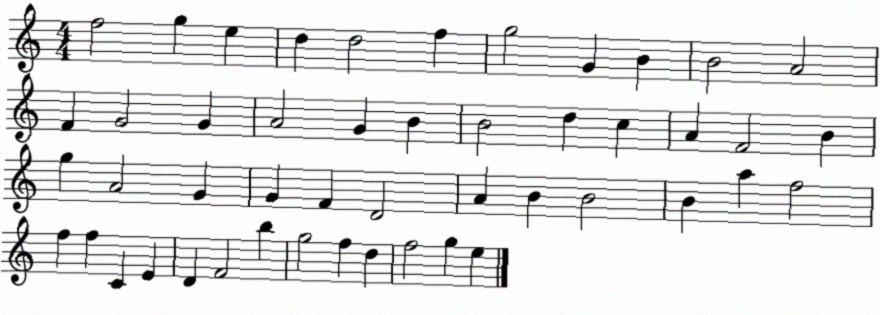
X:1
T:
M:4/4
L:1/8
K:C
f4 g2 e2 | d2 d4 f2 | g4 G2 B2 | B4 A4 |
F2 G4 G2 | A4 G2 B2 | B4 d2 c2 | A2 F4 B2 |
g2 A4 G2 | G2 F2 D4 | A2 B2 B4 | B2 a2 f4 |
f2 f2 C2 E2 | D2 F4 b2 | g4 f2 d2 | f4 g2 e2 |]